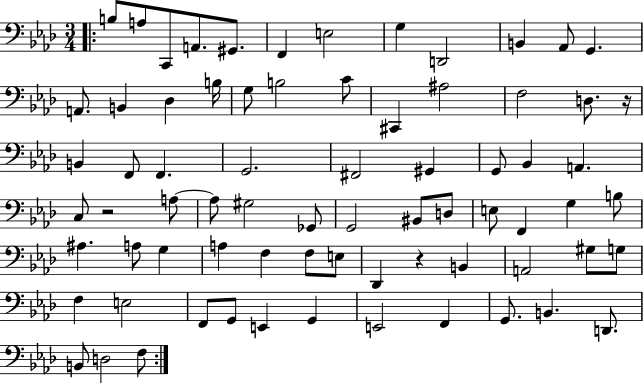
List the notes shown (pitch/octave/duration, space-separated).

B3/e A3/e C2/e A2/e. G#2/e. F2/q E3/h G3/q D2/h B2/q Ab2/e G2/q. A2/e. B2/q Db3/q B3/s G3/e B3/h C4/e C#2/q A#3/h F3/h D3/e. R/s B2/q F2/e F2/q. G2/h. F#2/h G#2/q G2/e Bb2/q A2/q. C3/e R/h A3/e A3/e G#3/h Gb2/e G2/h B#2/e D3/e E3/e F2/q G3/q B3/e A#3/q. A3/e G3/q A3/q F3/q F3/e E3/e Db2/q R/q B2/q A2/h G#3/e G3/e F3/q E3/h F2/e G2/e E2/q G2/q E2/h F2/q G2/e. B2/q. D2/e. B2/e D3/h F3/e